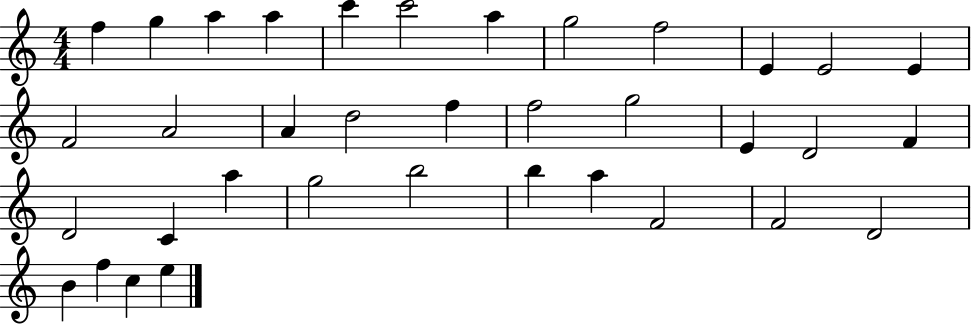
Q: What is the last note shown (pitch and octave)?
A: E5